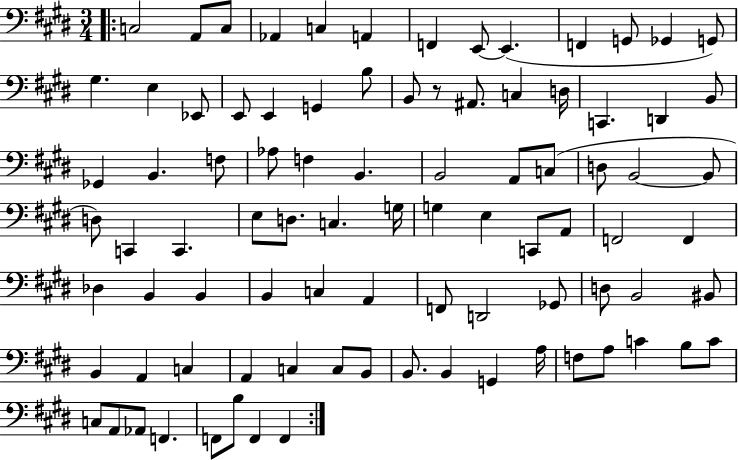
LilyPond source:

{
  \clef bass
  \numericTimeSignature
  \time 3/4
  \key e \major
  \repeat volta 2 { \bar ".|:" c2 a,8 c8 | aes,4 c4 a,4 | f,4 e,8~ e,4.( | f,4 g,8 ges,4 g,8) | \break gis4. e4 ees,8 | e,8 e,4 g,4 b8 | b,8 r8 ais,8. c4 d16 | c,4. d,4 b,8 | \break ges,4 b,4. f8 | aes8 f4 b,4. | b,2 a,8 c8( | d8 b,2~ b,8 | \break d8) c,4 c,4. | e8 d8. c4. g16 | g4 e4 c,8 a,8 | f,2 f,4 | \break des4 b,4 b,4 | b,4 c4 a,4 | f,8 d,2 ges,8 | d8 b,2 bis,8 | \break b,4 a,4 c4 | a,4 c4 c8 b,8 | b,8. b,4 g,4 a16 | f8 a8 c'4 b8 c'8 | \break c8 a,8 aes,8 f,4. | f,8 b8 f,4 f,4 | }
}